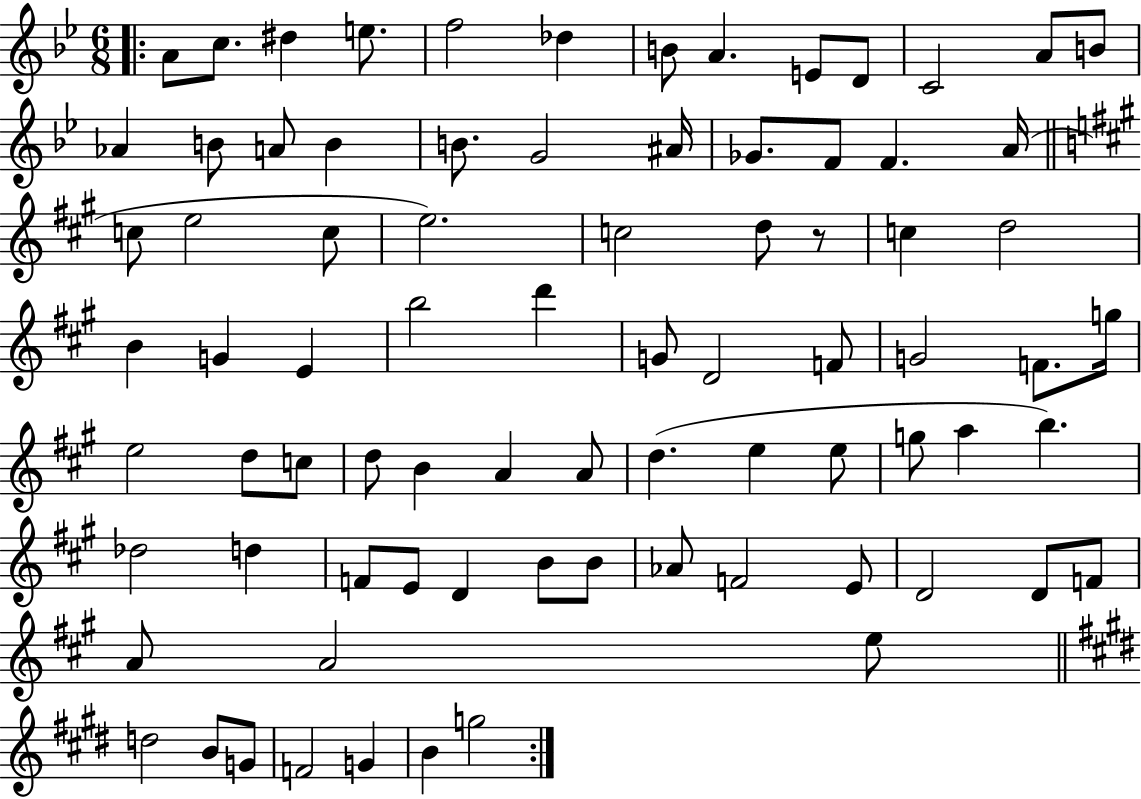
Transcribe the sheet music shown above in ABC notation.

X:1
T:
M:6/8
L:1/8
K:Bb
|: A c3/2 ^d2 =e3/2 | f4 _d2 | =B A3 =E D | C4 A =B |
_A2 =B =A =B2 | =B3/2 G4 ^A/2 | _G3/2 F F3 (A/2 ||
K:A
=c e4 =c | e6) | =c4 d z | =c2 d4 |
B2 =G2 E2 | b4 d'2 | =G D4 =F | =G4 =F3/2 =g/2 |
e4 d =c | d B2 A2 A | (d3 e2 e | =g a2 b3) |
_d4 =d2 | =F E D2 B B | _A =F4 E | D4 D =F |
A A4 e ||
K:E
=d4 B =G | =F4 =G2 | B2 =g4 :|